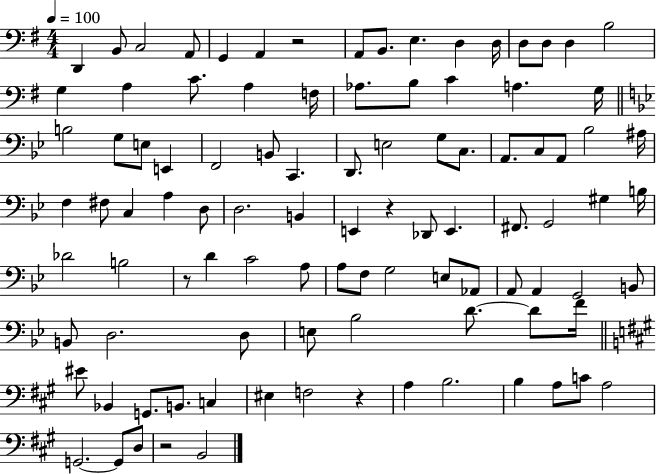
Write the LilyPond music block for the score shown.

{
  \clef bass
  \numericTimeSignature
  \time 4/4
  \key g \major
  \tempo 4 = 100
  d,4 b,8 c2 a,8 | g,4 a,4 r2 | a,8 b,8. e4. d4 d16 | d8 d8 d4 b2 | \break g4 a4 c'8. a4 f16 | aes8. b8 c'4 a4. g16 | \bar "||" \break \key bes \major b2 g8 e8 e,4 | f,2 b,8 c,4. | d,8. e2 g8 c8. | a,8. c8 a,8 bes2 ais16 | \break f4 fis8 c4 a4 d8 | d2. b,4 | e,4 r4 des,8 e,4. | fis,8. g,2 gis4 b16 | \break des'2 b2 | r8 d'4 c'2 a8 | a8 f8 g2 e8 aes,8 | a,8 a,4 g,2 b,8 | \break b,8 d2. d8 | e8 bes2 d'8.~ d'8 f'16 | \bar "||" \break \key a \major eis'8 bes,4 g,8. b,8. c4 | eis4 f2 r4 | a4 b2. | b4 a8 c'8 a2 | \break g,2.~ g,8 d8 | r2 b,2 | \bar "|."
}